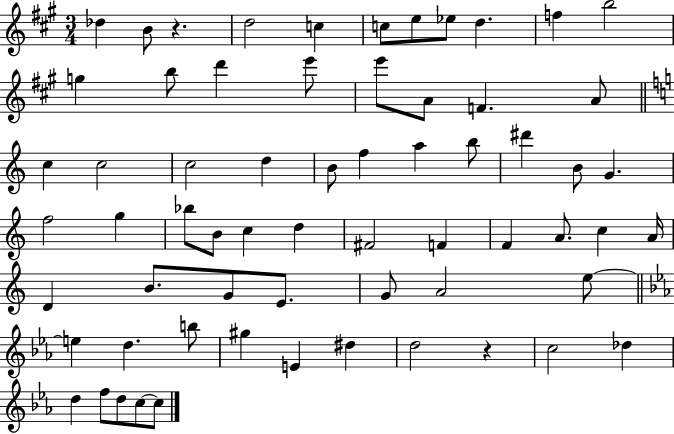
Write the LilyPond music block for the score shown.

{
  \clef treble
  \numericTimeSignature
  \time 3/4
  \key a \major
  des''4 b'8 r4. | d''2 c''4 | c''8 e''8 ees''8 d''4. | f''4 b''2 | \break g''4 b''8 d'''4 e'''8 | e'''8 a'8 f'4. a'8 | \bar "||" \break \key c \major c''4 c''2 | c''2 d''4 | b'8 f''4 a''4 b''8 | dis'''4 b'8 g'4. | \break f''2 g''4 | bes''8 b'8 c''4 d''4 | fis'2 f'4 | f'4 a'8. c''4 a'16 | \break d'4 b'8. g'8 e'8. | g'8 a'2 e''8~ | \bar "||" \break \key c \minor e''4 d''4. b''8 | gis''4 e'4 dis''4 | d''2 r4 | c''2 des''4 | \break d''4 f''8 d''8 c''8~ c''8 | \bar "|."
}